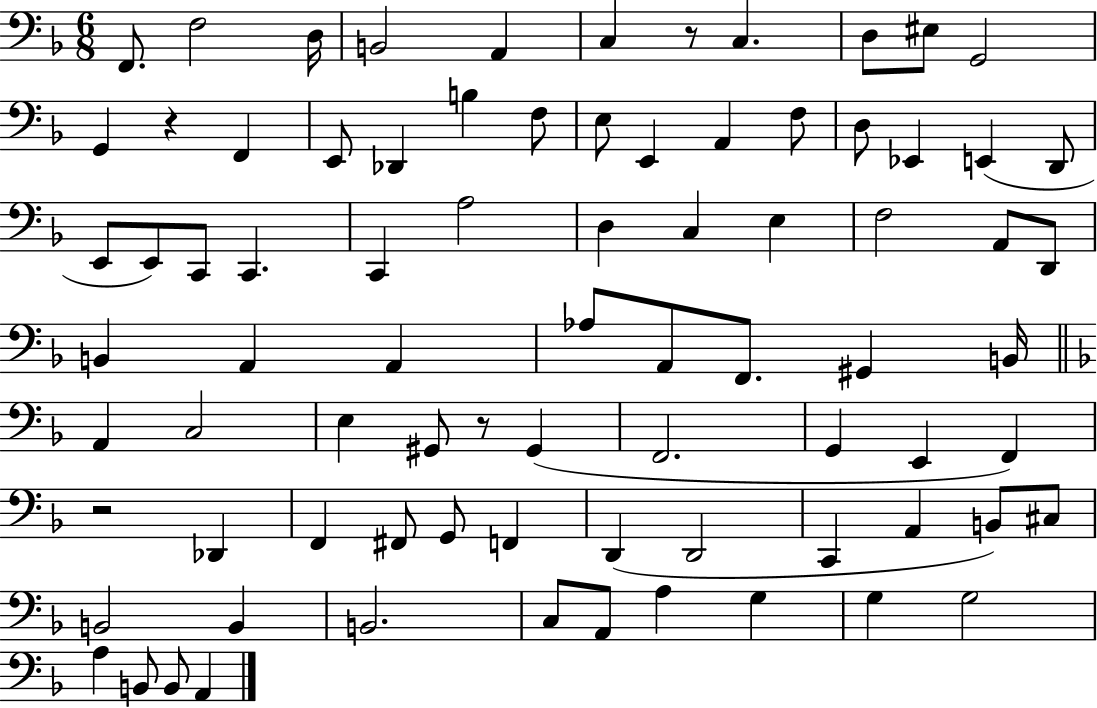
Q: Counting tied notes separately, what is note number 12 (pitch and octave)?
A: F2